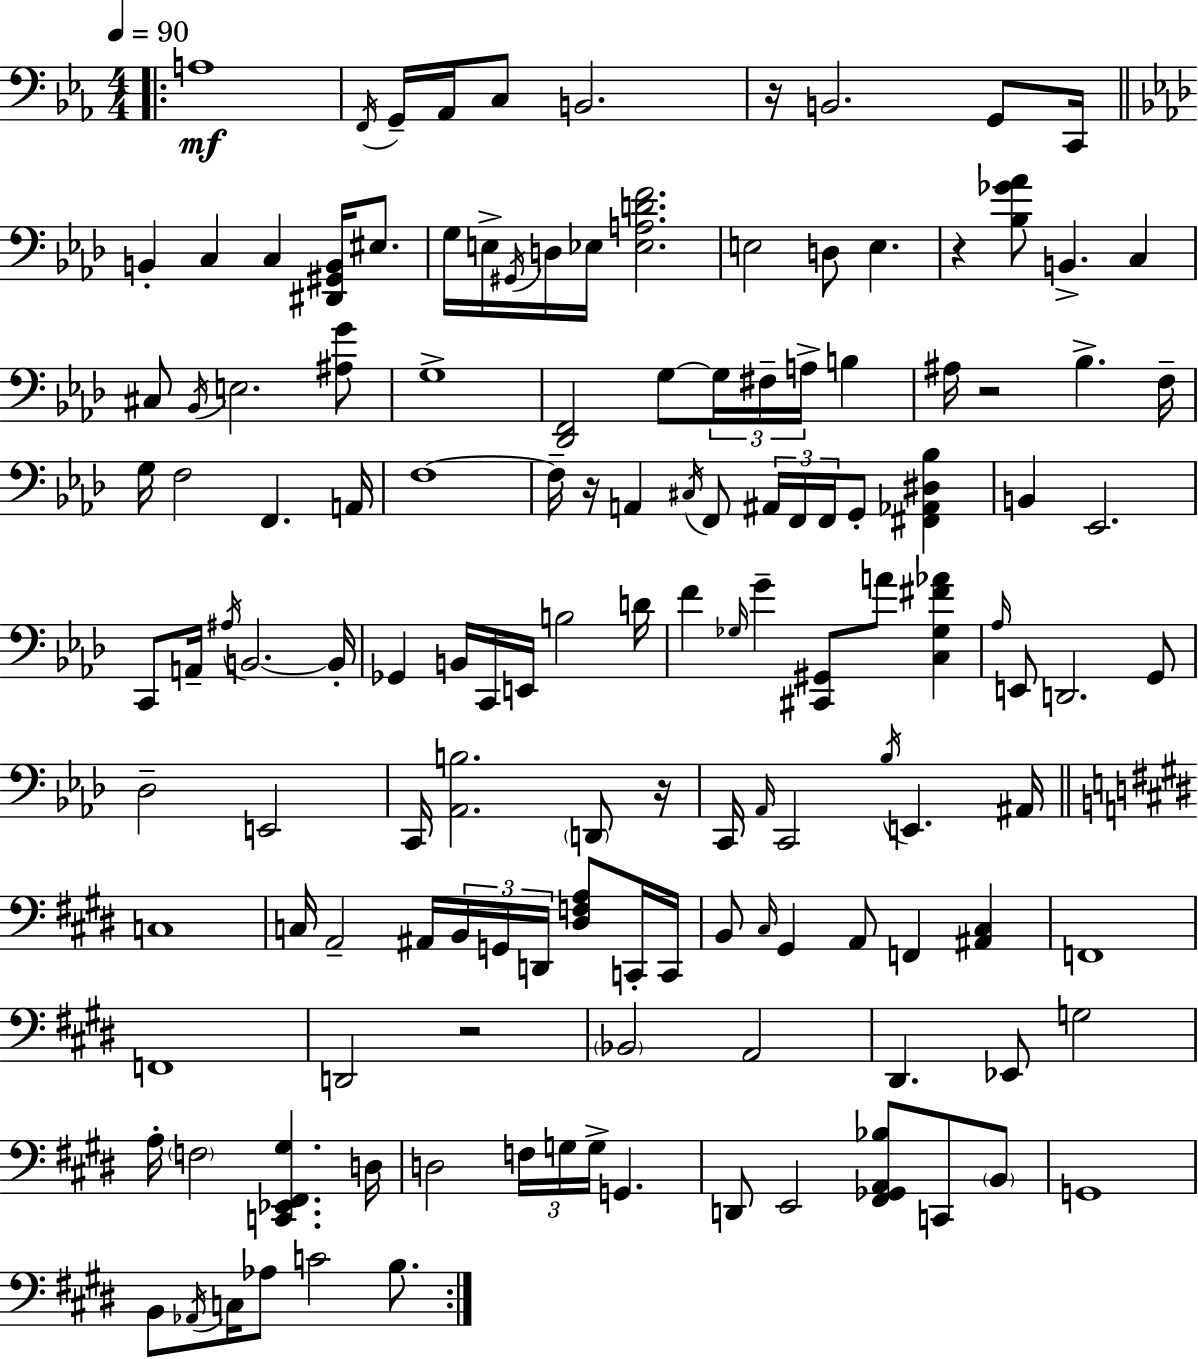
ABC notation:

X:1
T:
M:4/4
L:1/8
Q:1/4=90
K:Eb clef=bass
|: !mf!=A,8 | {/F,,/2} !tenuto!G,,/2 A,,/2 C, =B,,6 | z/2 =B,,6 G,, C,,/2 ||
K:Ab clef=bass
.=B,,2 C,2 C,2 [^D,,^G,,=B,,]/2 ^E,3/2 | G,/2 !accent!=E,/2 {/^G,,/2} =D,/2 _E,/2 [_E,=A,=DF]6 | =E,4 =D, =E,3 | z2 [B,_GA] !accent!=B,,3 C,2 |
^C, {/B,,/2} =E,6 [^A,G] | !accent!G,8 | [D,,F,,]4 G,- (3G,/2 !tenuto!^F,/2 !accent!=A,/2 =B,2 | ^A,/2 z4 !accent!B,3 !tenuto!F,/2 |
G,/2 F,4 F,,3 =A,,/2 | F,8- | !tenuto!F,/2 z/2 =A,,2 {/^C,/2} F,, (3^A,,/2 F,,/2 F,,/2 .G,, [^F,,_A,,^D,B,]2 | =B,,2 E,,6 |
C,, !tenuto!=A,,/2 {/^A,/2} =B,,6- .=B,,/2 | _G,,2 =B,,/2 C,,/2 =E,,/2 =B,4 =D/2 | F2 {_G,/2} !tenuto!=G2 [^C,,^G,,] =A [=C,_G,^F_A]2 | {A,/2} =E,, =D,,6 G,, |
!tenuto!D,4 =E,,4 | C,,/2 [A,,=B,]6 =D,, z/2 | C,,/2 {A,,/2} C,,4 {/B,/2} =E,,3 ^A,,/2 ||
K:E clef=bass
=C,8 | =C,/2 !tenuto!A,,4 ^A,,/2 (3B,,/2 =G,,/2 =D,,/2 [^D,=F,=A,] .=C,,/2 =C,,/2 | B,, {C,/2} G,,2 A,, =F,,2 [^A,,C,]2 | =F,,8 |
=F,,8 | =D,,4 z4 | _B,,4 A,,4 | D,,3 _E,, =G,4 |
.A,/2 =F,4 [=C,,_E,,^F,,G,]3 =D,/2 | =D,4 (3=F,/2 =G,/2 !accent!=G,/2 =G,,3 | =D,, E,,4 [F,,_G,,A,,_B,] =C,, =B,, | =G,,8 |
B,, {/_A,,/2} =C,/2 _A, =C4 B,3/2 :|